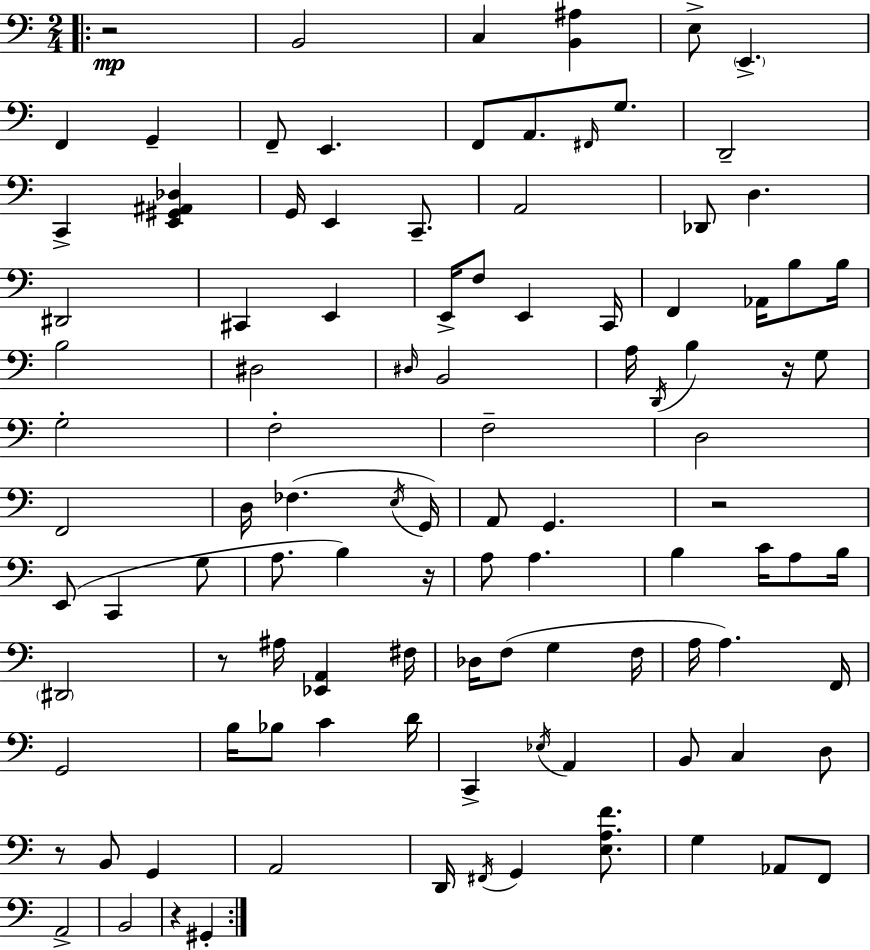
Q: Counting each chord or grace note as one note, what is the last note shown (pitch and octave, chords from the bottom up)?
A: G#2